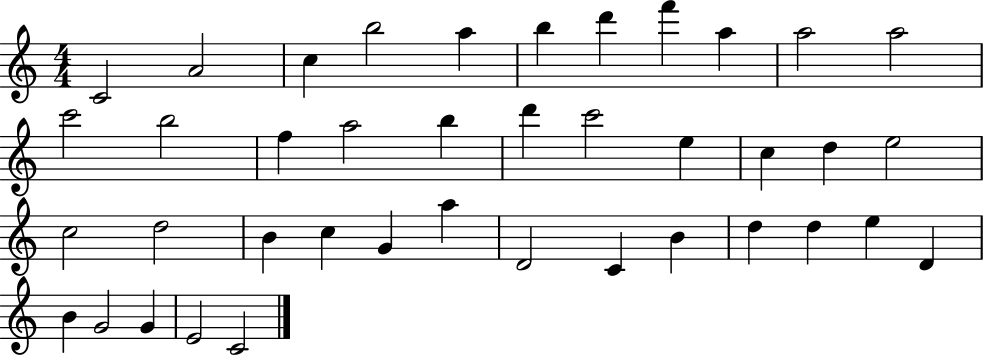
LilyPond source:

{
  \clef treble
  \numericTimeSignature
  \time 4/4
  \key c \major
  c'2 a'2 | c''4 b''2 a''4 | b''4 d'''4 f'''4 a''4 | a''2 a''2 | \break c'''2 b''2 | f''4 a''2 b''4 | d'''4 c'''2 e''4 | c''4 d''4 e''2 | \break c''2 d''2 | b'4 c''4 g'4 a''4 | d'2 c'4 b'4 | d''4 d''4 e''4 d'4 | \break b'4 g'2 g'4 | e'2 c'2 | \bar "|."
}